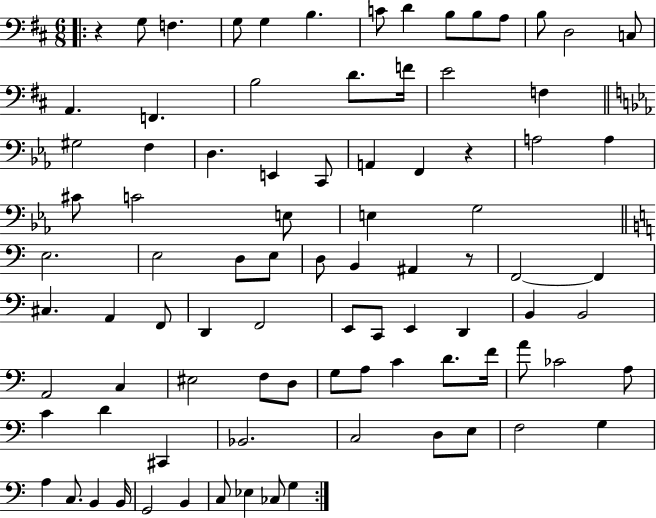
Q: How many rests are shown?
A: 3